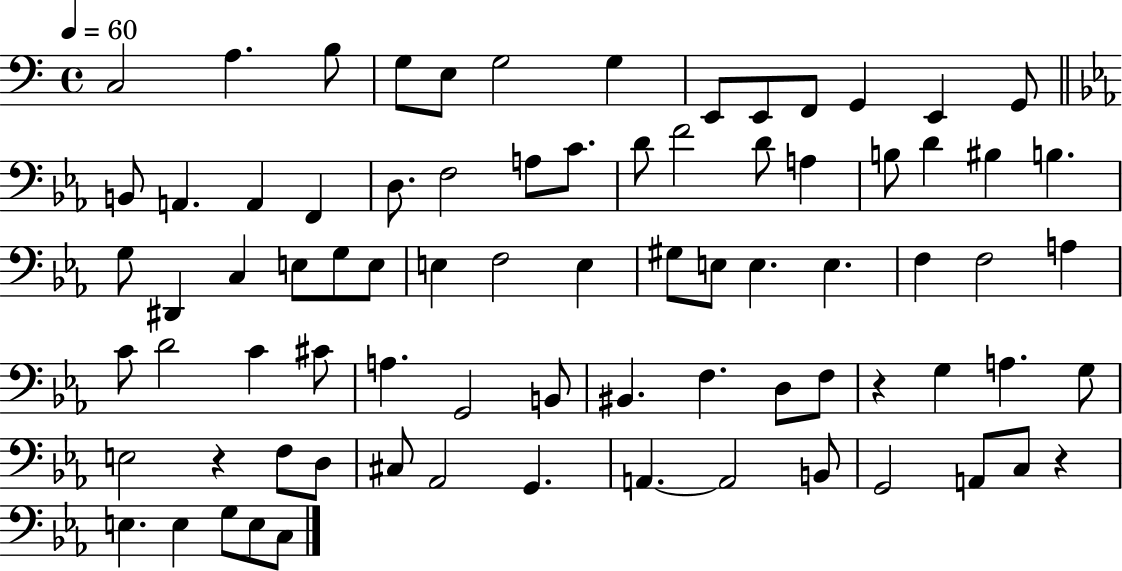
C3/h A3/q. B3/e G3/e E3/e G3/h G3/q E2/e E2/e F2/e G2/q E2/q G2/e B2/e A2/q. A2/q F2/q D3/e. F3/h A3/e C4/e. D4/e F4/h D4/e A3/q B3/e D4/q B#3/q B3/q. G3/e D#2/q C3/q E3/e G3/e E3/e E3/q F3/h E3/q G#3/e E3/e E3/q. E3/q. F3/q F3/h A3/q C4/e D4/h C4/q C#4/e A3/q. G2/h B2/e B#2/q. F3/q. D3/e F3/e R/q G3/q A3/q. G3/e E3/h R/q F3/e D3/e C#3/e Ab2/h G2/q. A2/q. A2/h B2/e G2/h A2/e C3/e R/q E3/q. E3/q G3/e E3/e C3/e